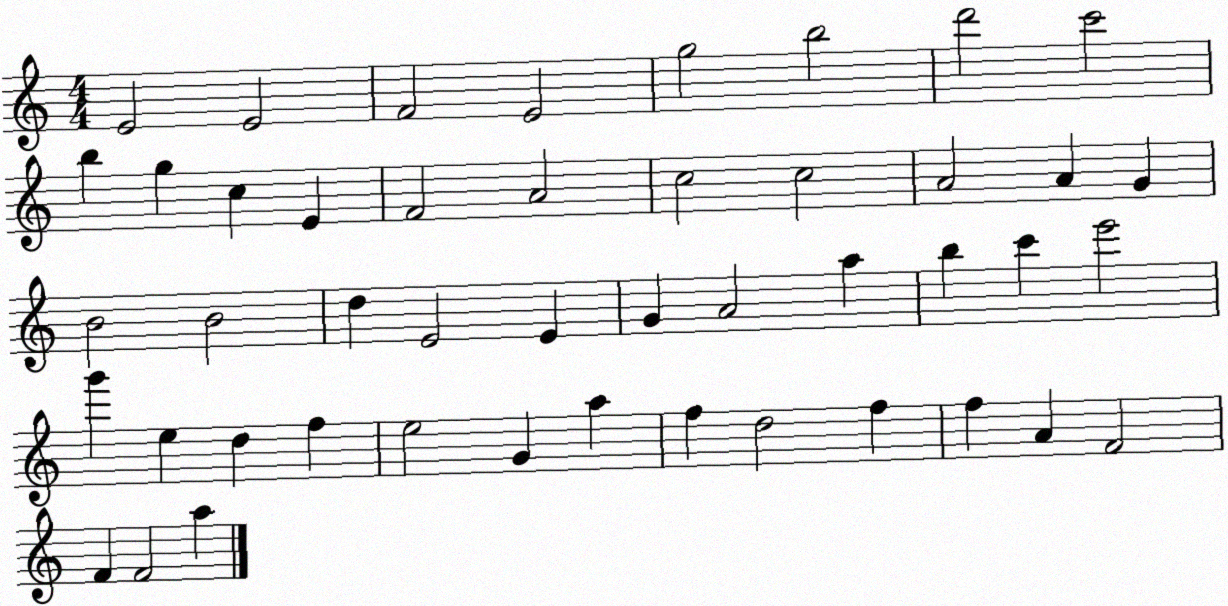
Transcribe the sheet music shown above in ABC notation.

X:1
T:
M:4/4
L:1/8
K:C
E4 E4 | F4 E4 | g4 b4 | d'4 c'4 |
b2 g2 c2 E2 | F4 A4 | c4 c4 | A4 A2 G2 |
B4 B4 | d2 E4 E2 | G2 A4 a2 | b2 c'2 e'4 |
g'2 e2 d2 f2 | e4 G2 a2 | f2 d4 f2 | f2 A2 F4 |
F2 F4 a2 |]